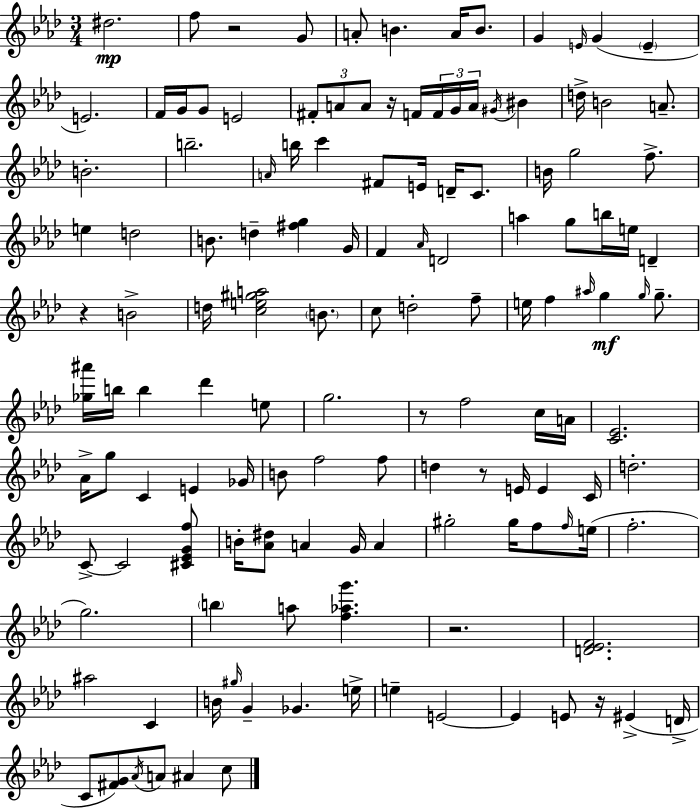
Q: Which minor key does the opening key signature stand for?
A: F minor